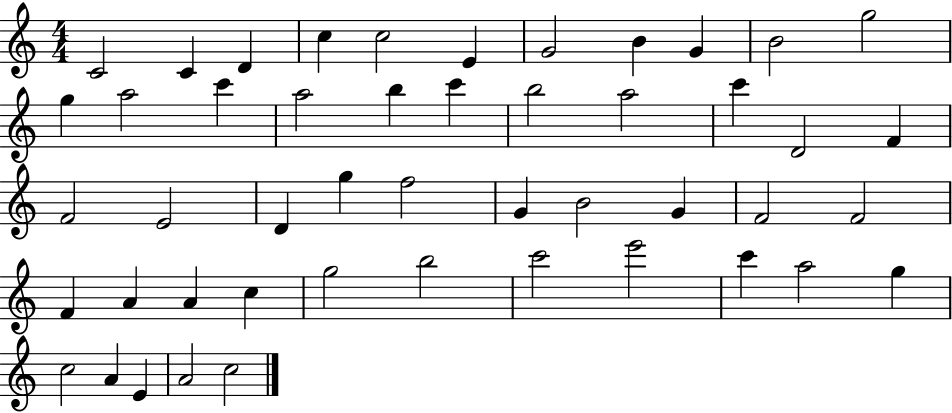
X:1
T:
M:4/4
L:1/8
K:C
C4 C2 D2 | c2 c4 E2 | G4 B2 G2 | B4 g4 |
g2 a4 c'2 | a4 b2 c'2 | b4 a4 | c'2 D4 F2 |
F4 E4 | D2 g2 f4 | G2 B4 G2 | F4 F4 |
F2 A2 A2 c2 | g4 b4 | c'4 e'4 | c'2 a4 g2 |
c4 A2 E2 | A4 c4 |]